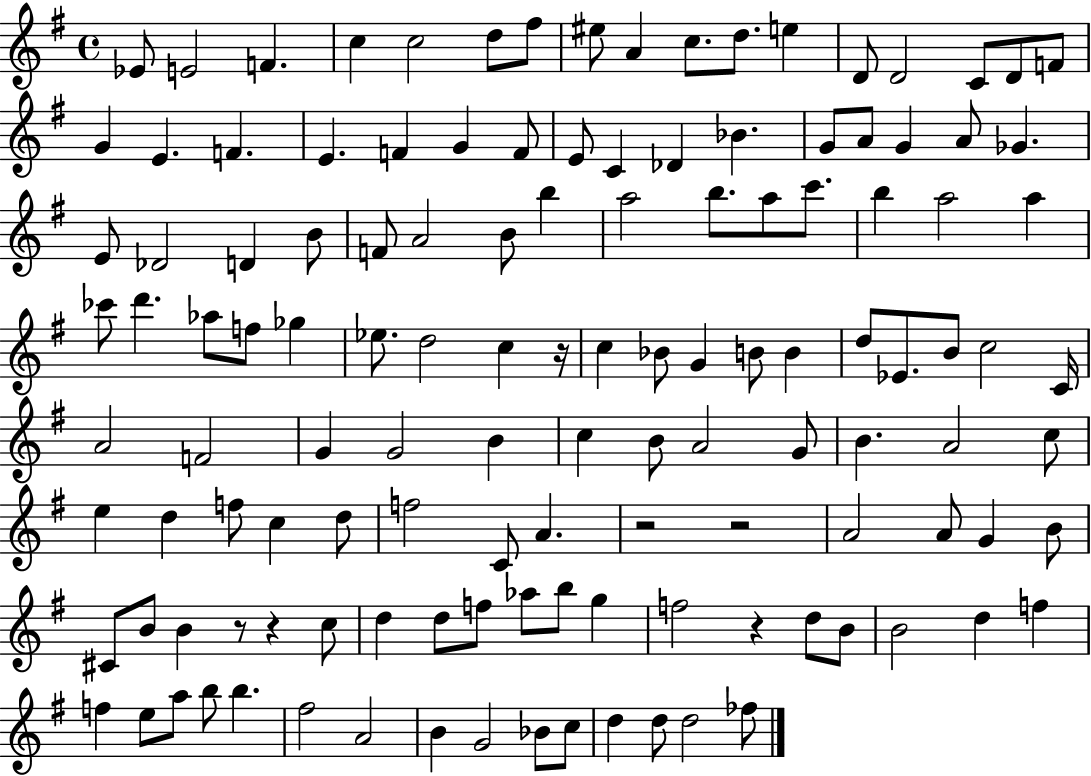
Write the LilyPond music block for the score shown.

{
  \clef treble
  \time 4/4
  \defaultTimeSignature
  \key g \major
  ees'8 e'2 f'4. | c''4 c''2 d''8 fis''8 | eis''8 a'4 c''8. d''8. e''4 | d'8 d'2 c'8 d'8 f'8 | \break g'4 e'4. f'4. | e'4. f'4 g'4 f'8 | e'8 c'4 des'4 bes'4. | g'8 a'8 g'4 a'8 ges'4. | \break e'8 des'2 d'4 b'8 | f'8 a'2 b'8 b''4 | a''2 b''8. a''8 c'''8. | b''4 a''2 a''4 | \break ces'''8 d'''4. aes''8 f''8 ges''4 | ees''8. d''2 c''4 r16 | c''4 bes'8 g'4 b'8 b'4 | d''8 ees'8. b'8 c''2 c'16 | \break a'2 f'2 | g'4 g'2 b'4 | c''4 b'8 a'2 g'8 | b'4. a'2 c''8 | \break e''4 d''4 f''8 c''4 d''8 | f''2 c'8 a'4. | r2 r2 | a'2 a'8 g'4 b'8 | \break cis'8 b'8 b'4 r8 r4 c''8 | d''4 d''8 f''8 aes''8 b''8 g''4 | f''2 r4 d''8 b'8 | b'2 d''4 f''4 | \break f''4 e''8 a''8 b''8 b''4. | fis''2 a'2 | b'4 g'2 bes'8 c''8 | d''4 d''8 d''2 fes''8 | \break \bar "|."
}